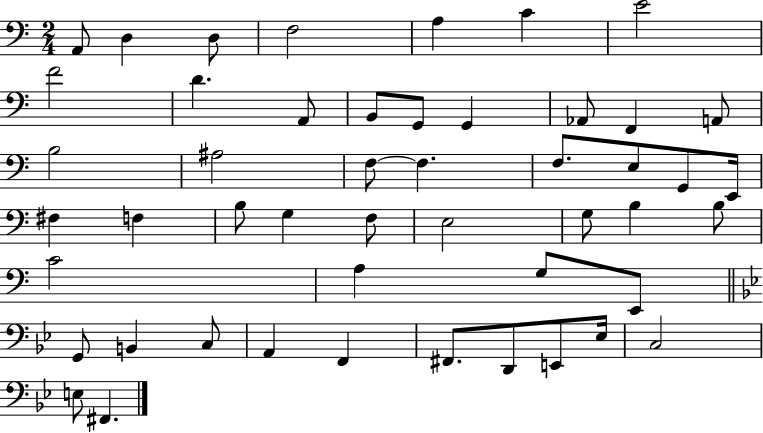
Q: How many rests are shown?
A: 0